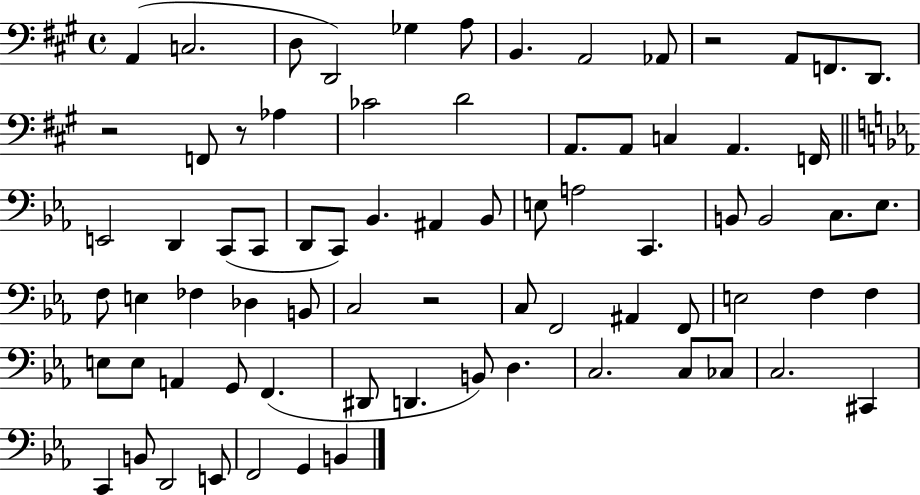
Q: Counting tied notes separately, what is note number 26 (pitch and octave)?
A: D2